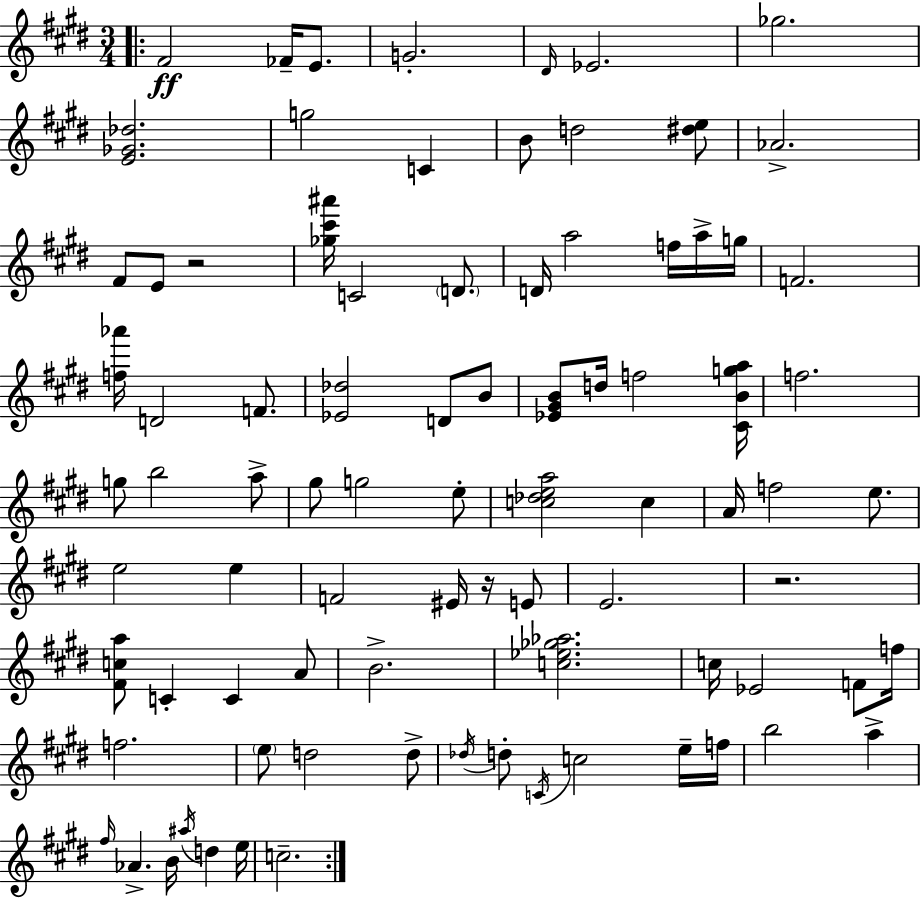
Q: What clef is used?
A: treble